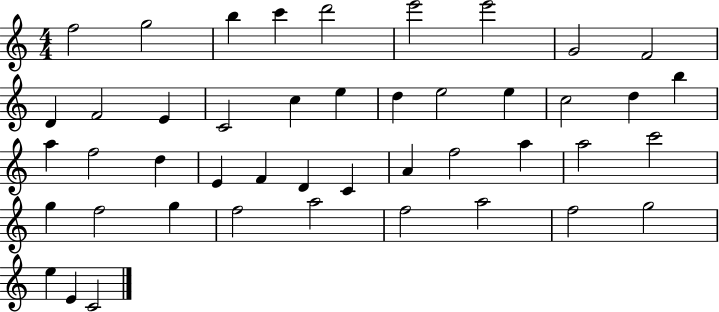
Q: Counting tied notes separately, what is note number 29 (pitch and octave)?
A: A4